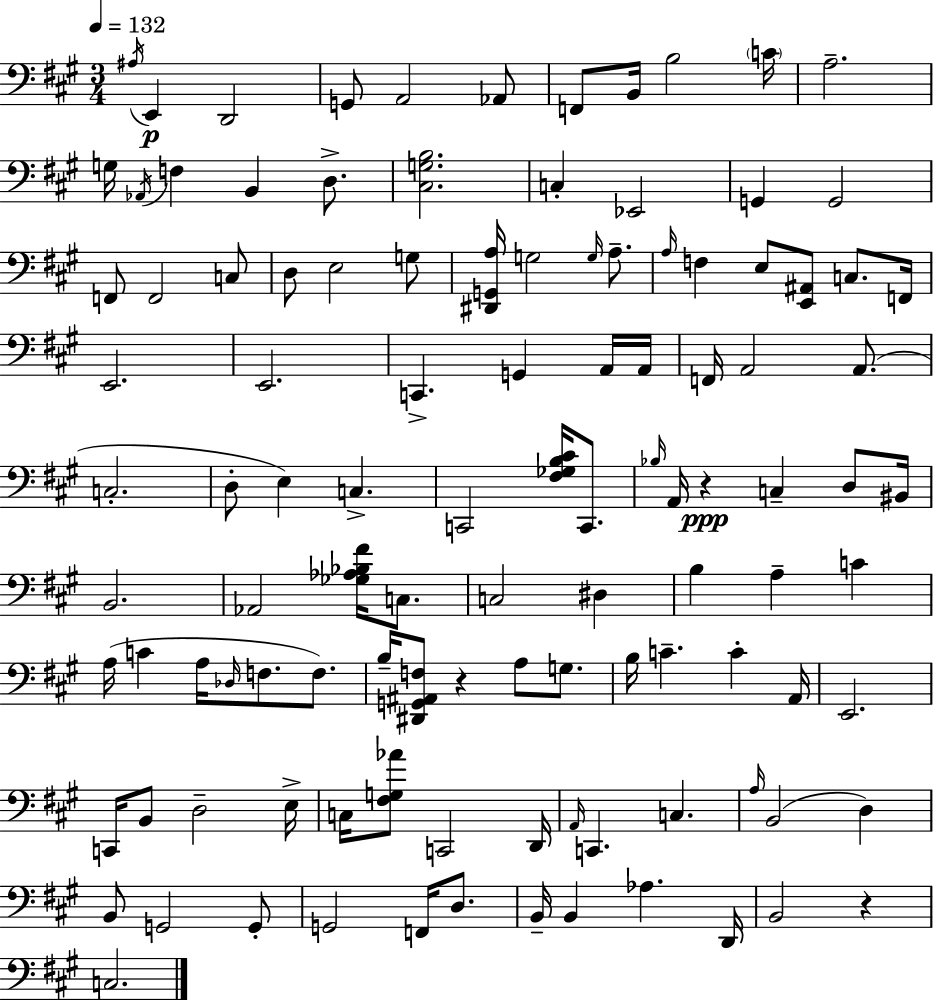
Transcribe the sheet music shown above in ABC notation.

X:1
T:
M:3/4
L:1/8
Q:1/4=132
K:A clef=bass
{/^A,/2} !p!E,,2 D,,4 | =G,, A,,4 _A,, | =F,, B,,/2 B,4 =C/2 | !tenuto!A,6 |
=G,/2 {/_A,,/2} =F,2 B,,2 !accent!D,3/2 | [C,=G,B,]6 | .=C,2 _E,,4 | =G,,2 =G,,4 |
=F,, =F,,4 =C, | D, E,4 =G, | [^D,,=G,,A,]/2 =G,4 {=G,/2} !tenuto!A,3/2 | {A,/2} =F,2 E, [E,,^A,,] =C,3/2 =F,,/2 |
E,,6 | E,,6 | !accent!=C,,3 =G,,2 A,,/2 A,,/2 | =F,,/2 A,,4 (A,,3/2 |
.=C,6 | .D, E,2) !accent!=C,3 | =C,,4 [F,_G,B,^C]/2 =C,,3/2 | {_B,/2} A,,/2 !ppp!z2 !tenuto!=C,2 D, ^B,,/2 |
B,,6 | _A,,4 [_G,_A,_B,F]/2 =C,3/2 | =C,4 ^D,2 | B,2 !tenuto!A,2 =C2 |
(A,/2 =C2 A,/2 {_D,/2} =F,3/2 =F,3/2) | !tenuto!B,/2 [^D,,=G,,^A,,=F,] z2 =A, =G,3/2 | B,/2 !tenuto!=C3 .=C2 A,,/2 | E,,6 |
=C,,/2 B,, !tenuto!D,4 !accent!E,/2 | =C,/2 [F,=G,_A] =C,,4 D,,/2 | {A,,/2} =C,,3 =C,3 | {A,/2} (B,,4 D,2) |
B,, =G,,4 .=G,, | =G,,4 =F,,/2 D,3/2 | !tenuto!B,,/2 B,,2 _A,3 D,,/2 | B,,4 z2 |
=C,6 |]